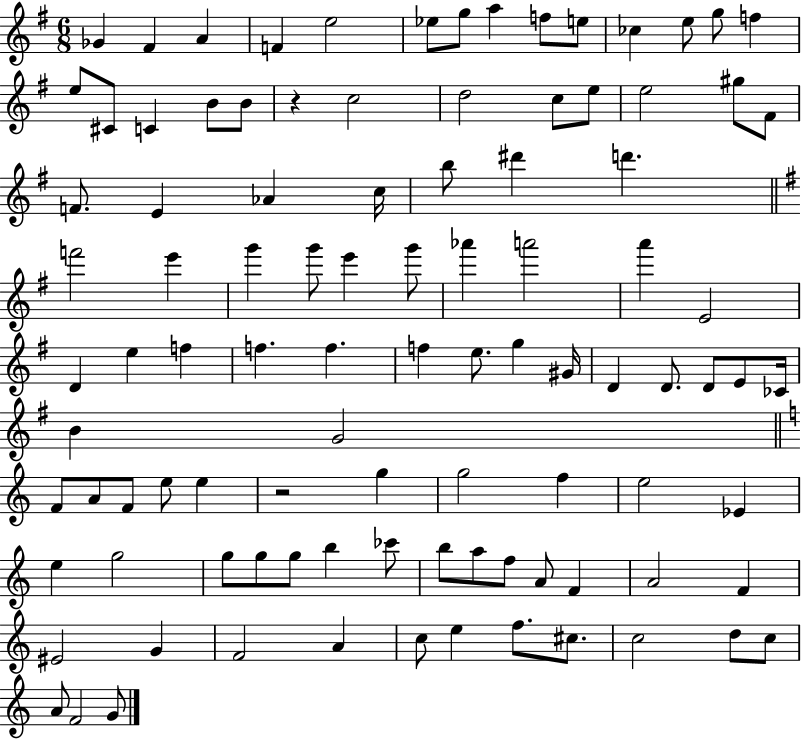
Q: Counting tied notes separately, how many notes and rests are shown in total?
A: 99